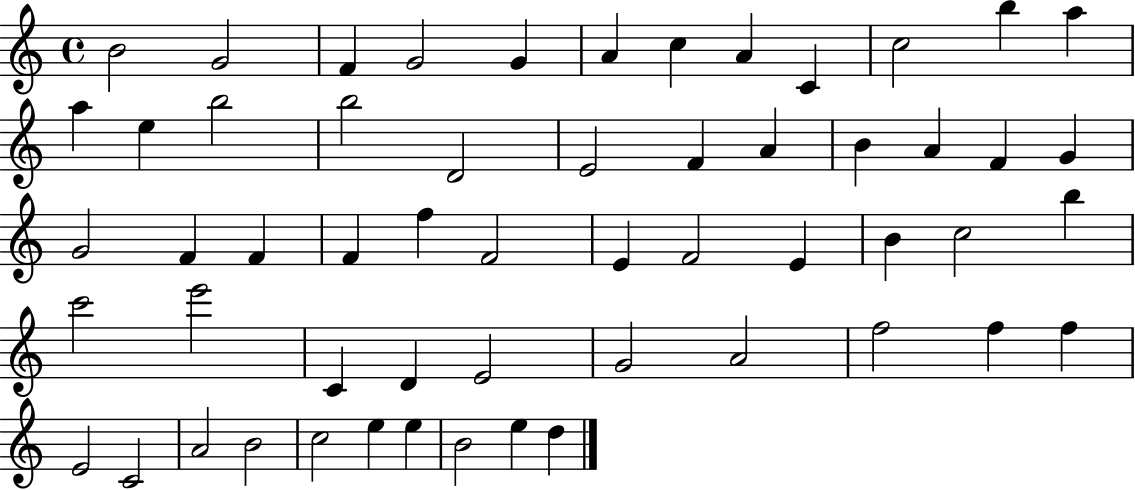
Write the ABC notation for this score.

X:1
T:
M:C
L:1/8
K:C
B4 G4 | F2 G4 G2 | A2 c2 A2 C2 | c4 b2 a2 |
a2 e2 b4 | b4 D4 | E4 F2 A2 | B2 A2 F2 G2 |
G4 F2 F2 | F2 f2 F4 | E2 F4 E2 | B2 c4 b2 |
c'4 e'4 | C2 D2 E4 | G4 A4 | f4 f2 f2 |
E4 C4 | A4 B4 | c4 e2 e2 | B4 e2 d2 |]